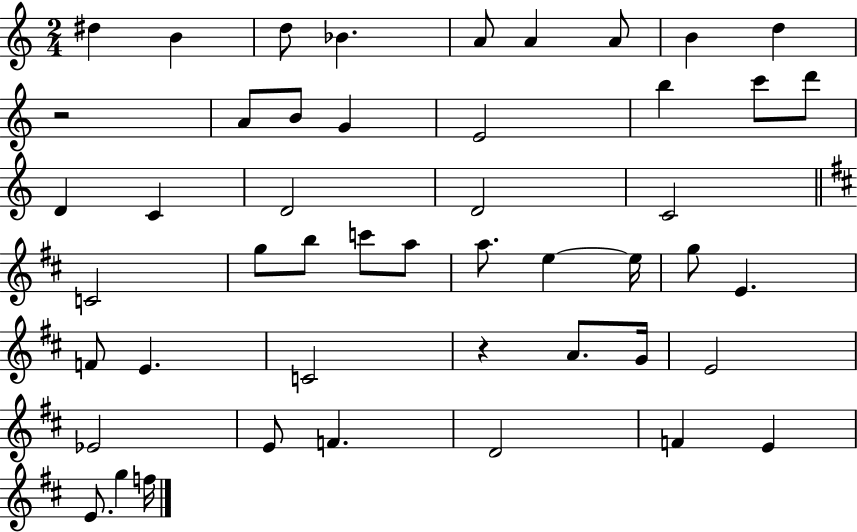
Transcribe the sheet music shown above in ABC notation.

X:1
T:
M:2/4
L:1/8
K:C
^d2 B2 | d _B3 | A A2 A | B2 d2 |
z4 | A B G2 | E4 | b2 c' d' |
D2 C2 | D4 | D4 | C4 ||
K:D
=C4 | g b =c' a | a3/2 e2- e/2 | g E3 |
=F E3 | =C4 | z2 A3/2 G/2 | E4 |
_E4 | E =F3 | D4 | =F2 E2 |
E3/2 g2 =f/2 |]